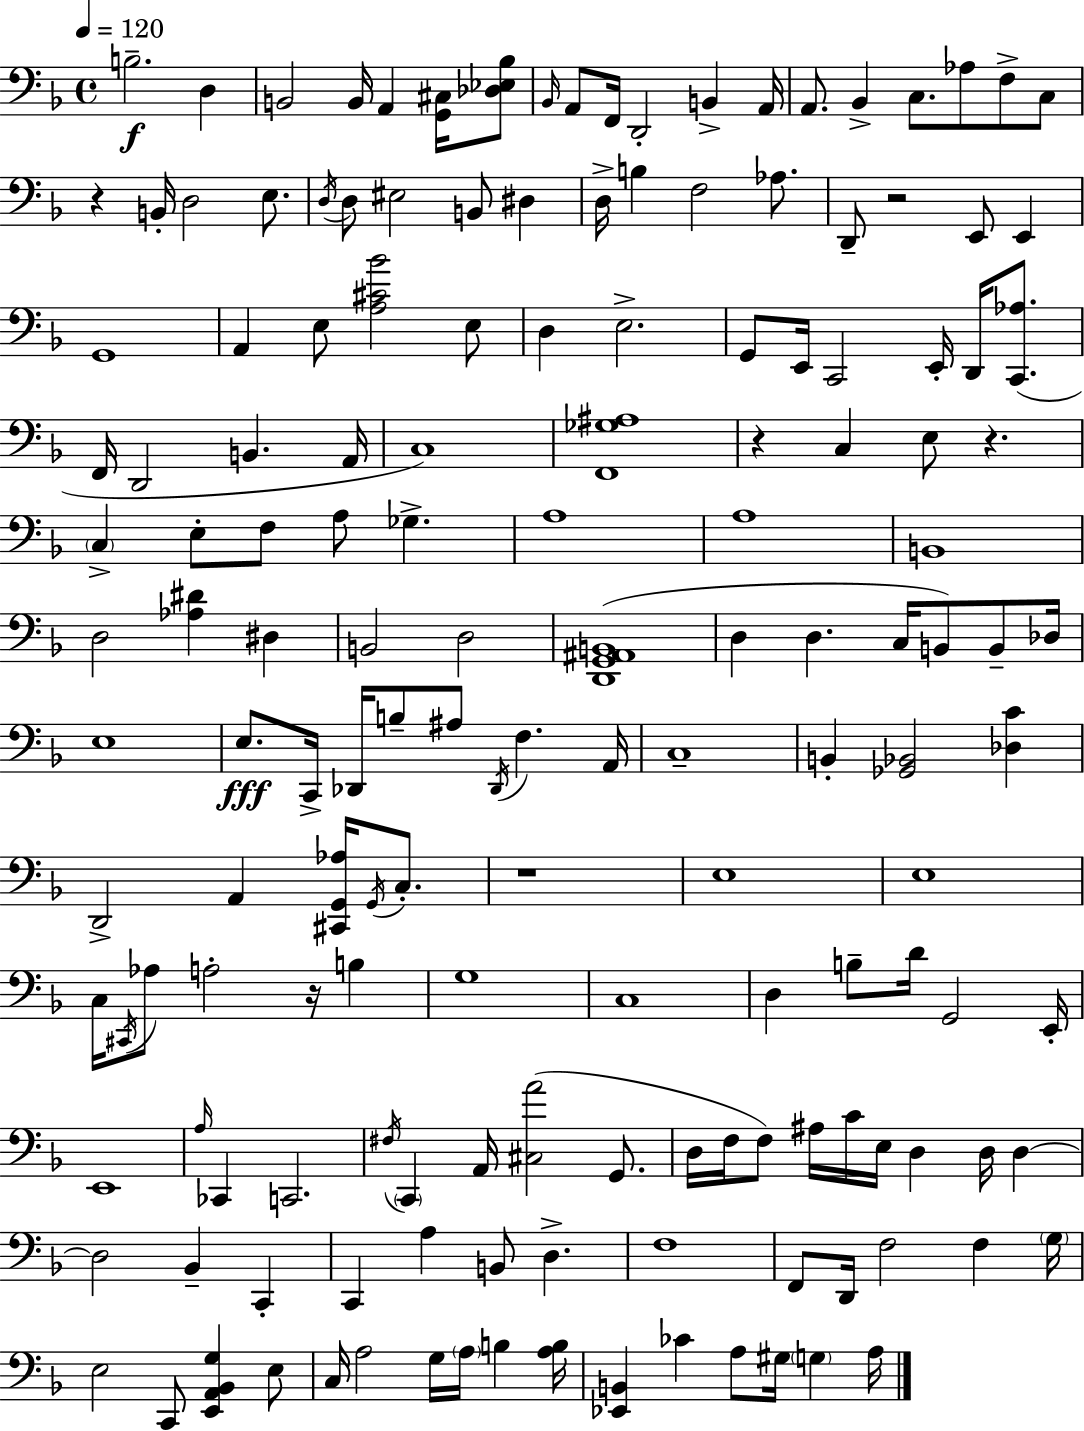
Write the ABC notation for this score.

X:1
T:
M:C
L:1/8
Q:1/4=120
K:F clef=bass
!f!!tenuto!=B,6 D,2 | =B,,4 =B,,/2 A,,2 [G,,^C,]/2 [_D,_E,_B,] | {B,,/2} A,, F,,/2 .D,,4 !accent!=B,,2 A,,/2 | A,,3/2 !accent!B,,2 C,3/2 _A, !accent!F, C, |
z2 .=B,,/2 D,4 E,3/2 | {/D,/2} D, ^E,4 =B,, ^D,2 | !accent!D,/2 =B,2 F,4 _A,3/2 | !tenuto!D,, z4 E,, E,,2 |
G,,8 | A,,2 E, [A,^CB]4 E, | D,2 !accent!E,6 | G,, E,,/2 C,,4 .E,,/2 D,,/2 ([C,,_A,]3/2 |
F,,/2 D,,4 =B,,3 A,,/2 | C,8) | [F,,_G,^A,]8 | z2 C,2 E, z3 |
!accent!C,2 .E, F, A, !accent!_G,3 | A,8 | A,8 | =B,,8 |
D,4 [_A,^D]2 ^D,2 | =B,,4 D,4 | ([D,,G,,^A,,=B,,]8 | D,2 D,3 C,/2 =B,,) !tenuto!=B,, _D,/2 |
E,8 | !fff!E,3/2 !accent!C,,/2 _D,,/2 !tenuto!=B, ^A, {/_D,,/2} F,3 =A,,/2 | !tenuto!C,8 | .=B,,2 [_G,,_B,,]4 [_D,C]2 |
!accent!D,,4 A,,2 [^C,,G,,_A,]/2 {/G,,/2} .=C,3/2 | z8 | E,8 | E,8 |
C,/2 {/^C,,/2} _A, .=A,4 z/2 =B,2 | G,8 | C,8 | D,2 !tenuto!=B, D/2 G,,4 .E,,/2 |
E,,8 | {A,/2} _C,,2 =C,,6 | {/^F,/2} C,,2 A,,/2 ([^C,A]4 G,,3/2 | D,/2 F,/2 F,) ^A,/2 C/2 E,/2 D,2 D,/2 D,2- |
D,4 !tenuto!B,,2 .C,,2 | C,,2 A,2 =B,, !accent!D,3 | F,8 | F,, D,,/2 F,4 F,2 G,/2 |
E,4 C,, [E,,A,,B,,G,]2 E, | C,/2 A,4 G,/2 A,/2 =B,2 [A,=B,]/2 | [_E,,=B,,]2 _C2 A, ^G,/2 =G,2 A,/2 |]